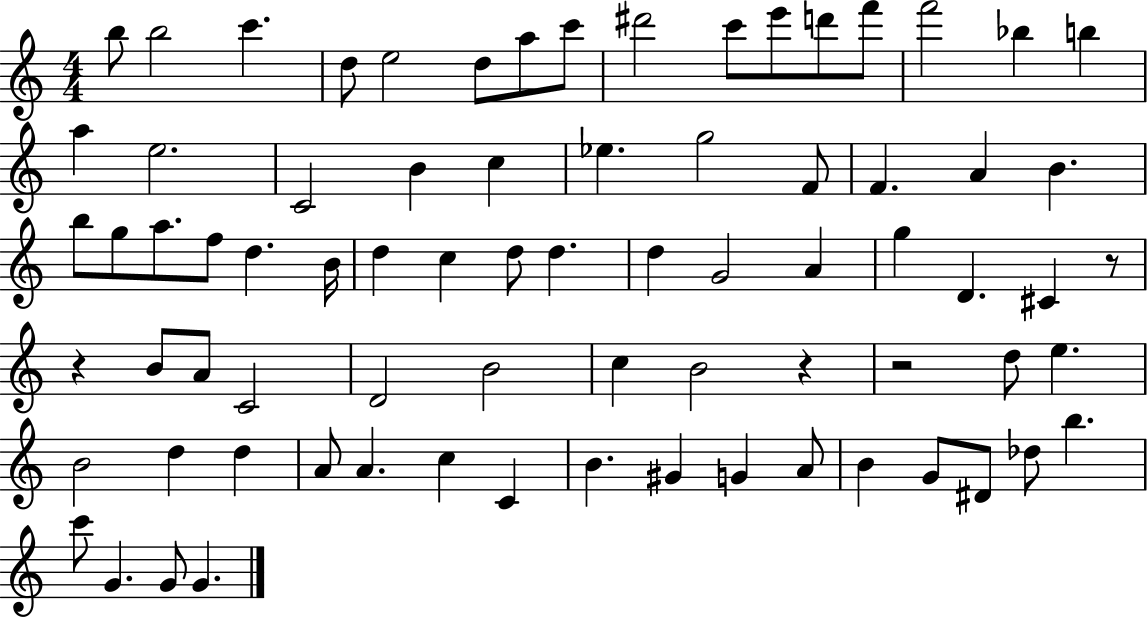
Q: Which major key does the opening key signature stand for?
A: C major